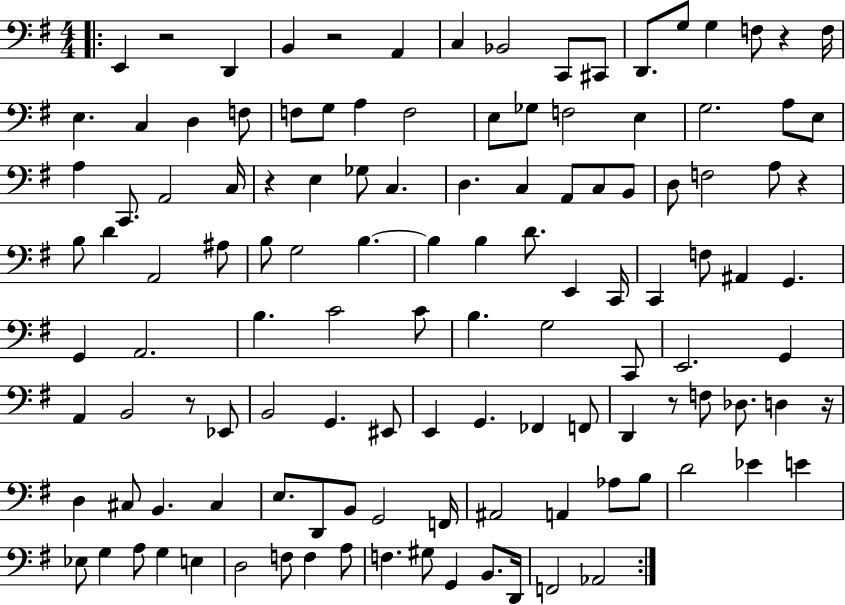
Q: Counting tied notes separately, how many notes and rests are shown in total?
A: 123